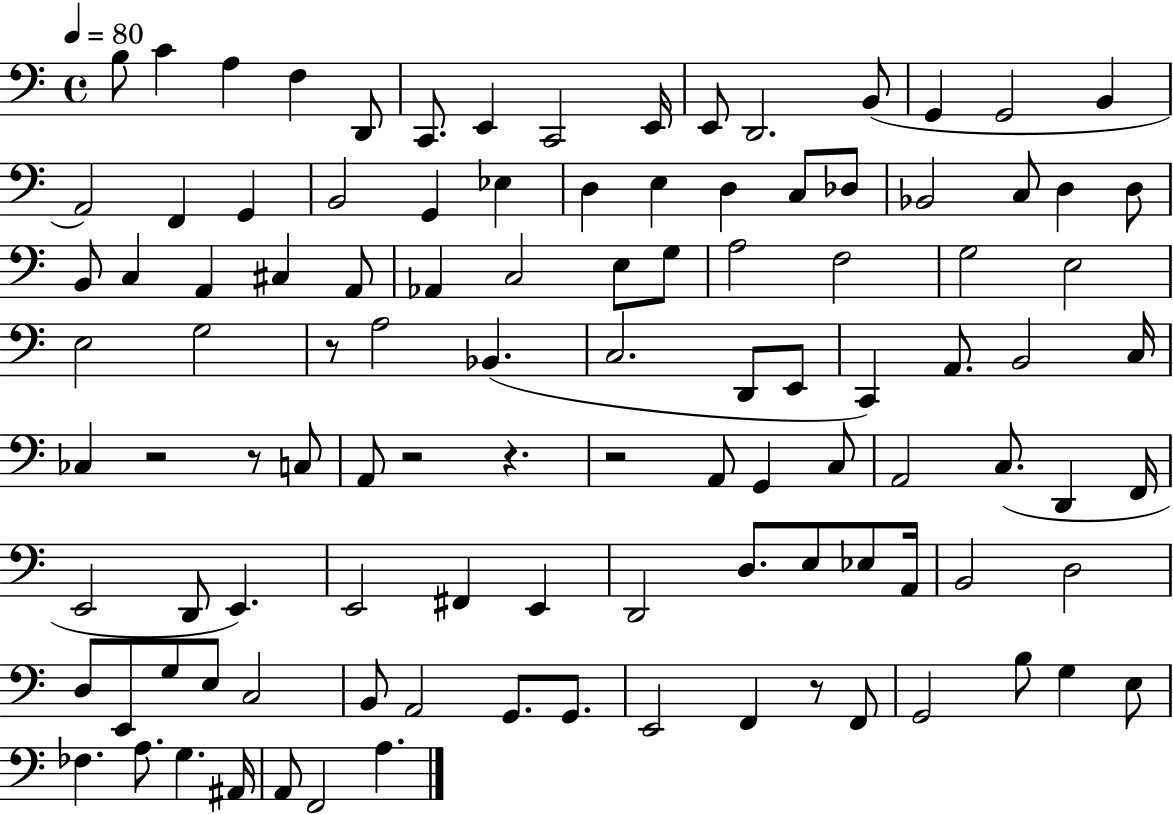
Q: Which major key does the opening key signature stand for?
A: C major